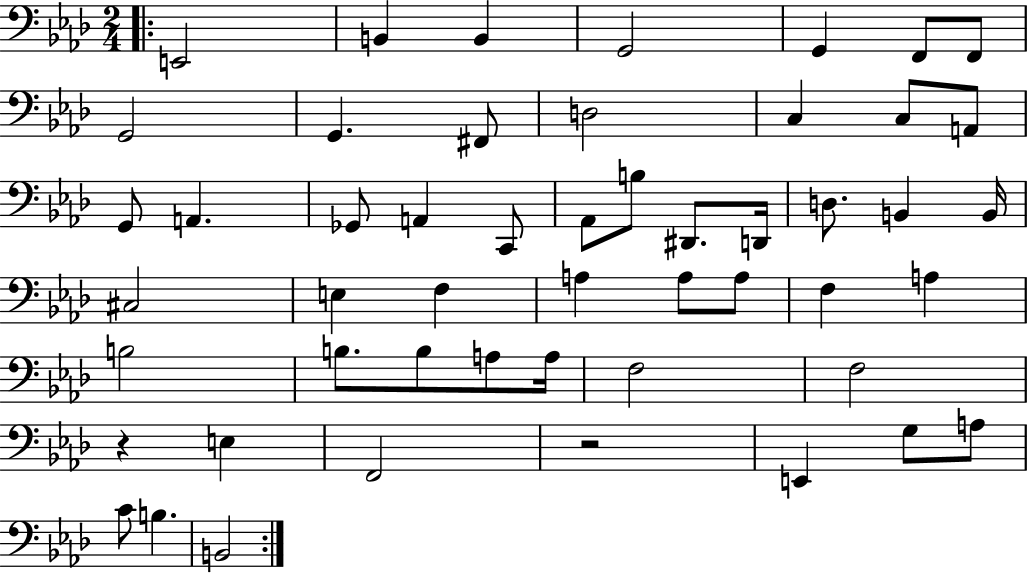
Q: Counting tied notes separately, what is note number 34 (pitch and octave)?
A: A3